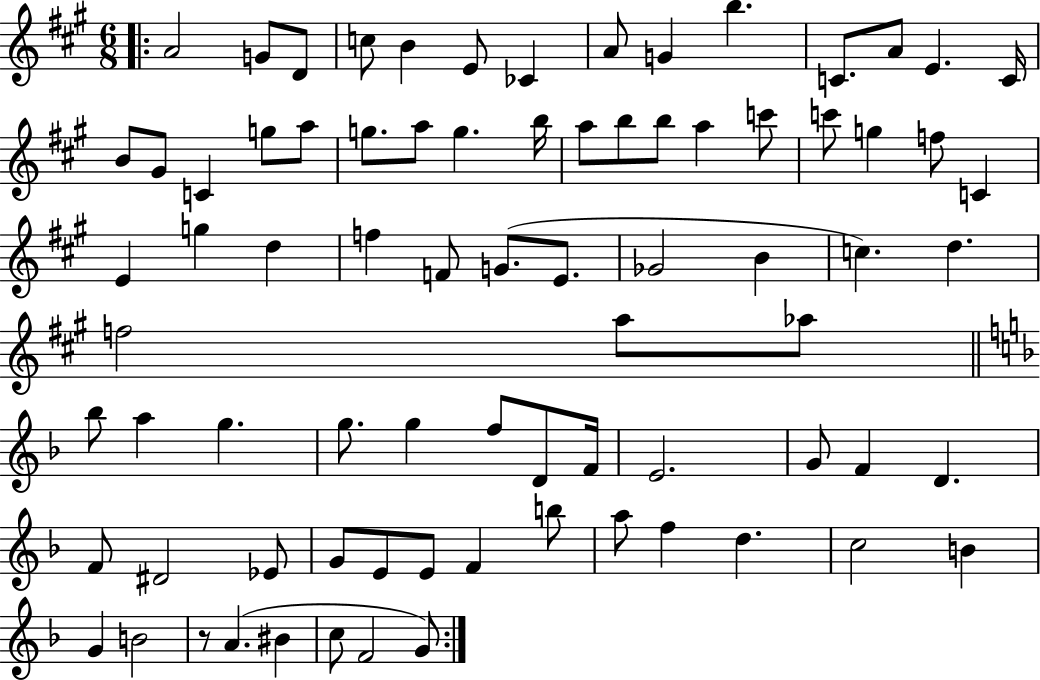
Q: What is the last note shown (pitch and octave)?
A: G4